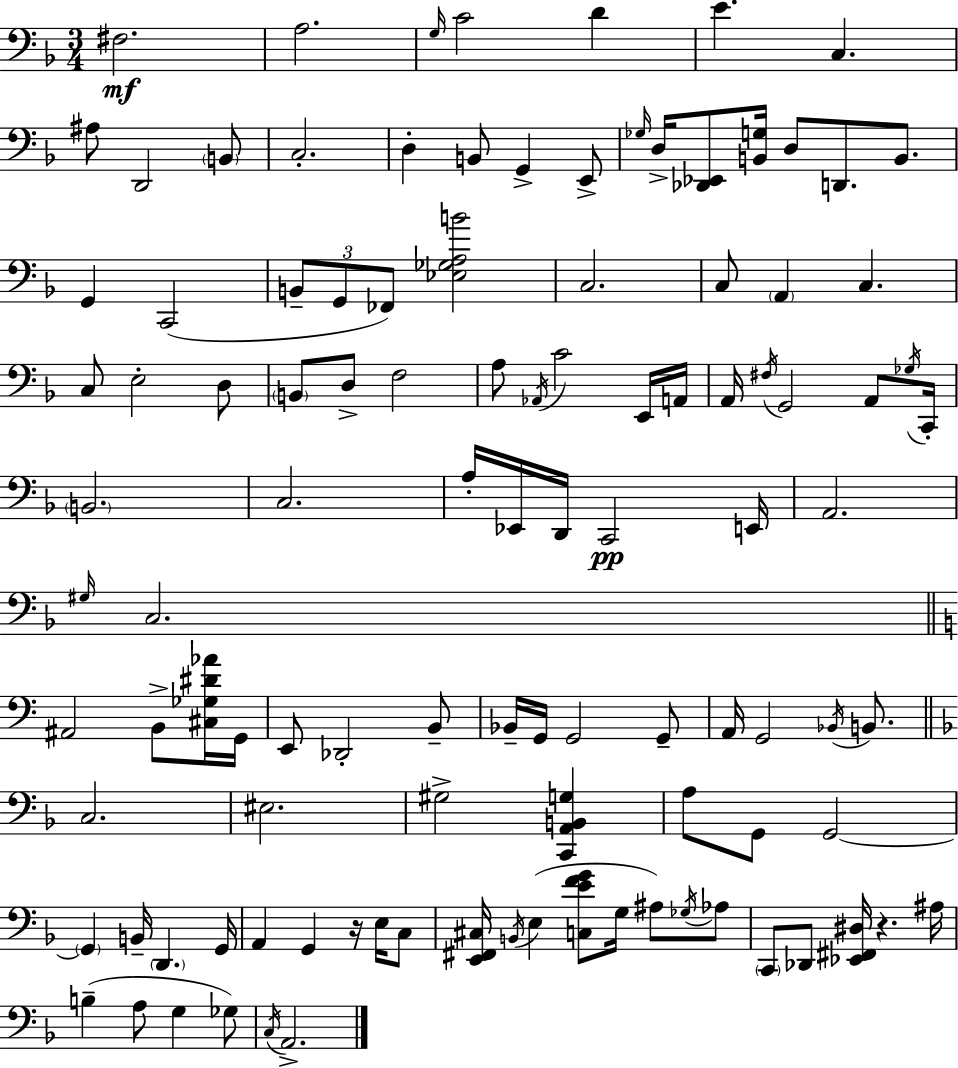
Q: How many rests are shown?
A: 2